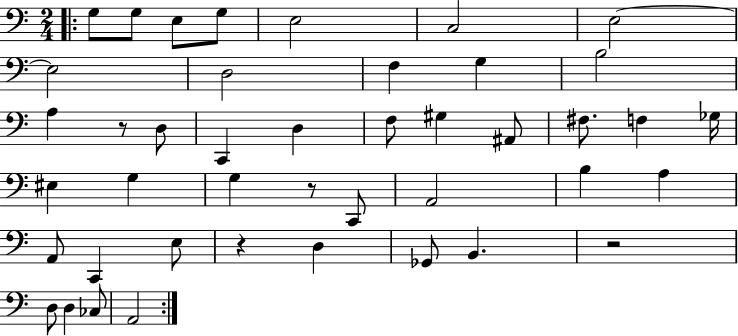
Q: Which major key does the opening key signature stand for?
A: C major